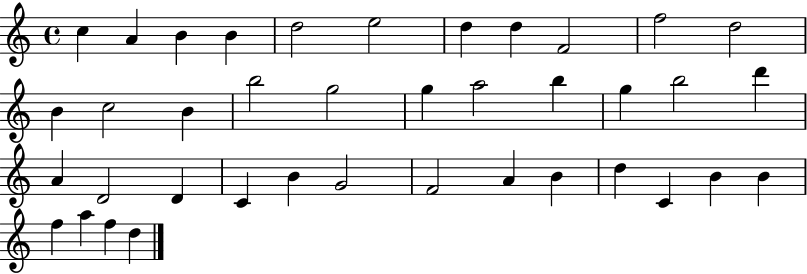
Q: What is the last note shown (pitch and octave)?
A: D5